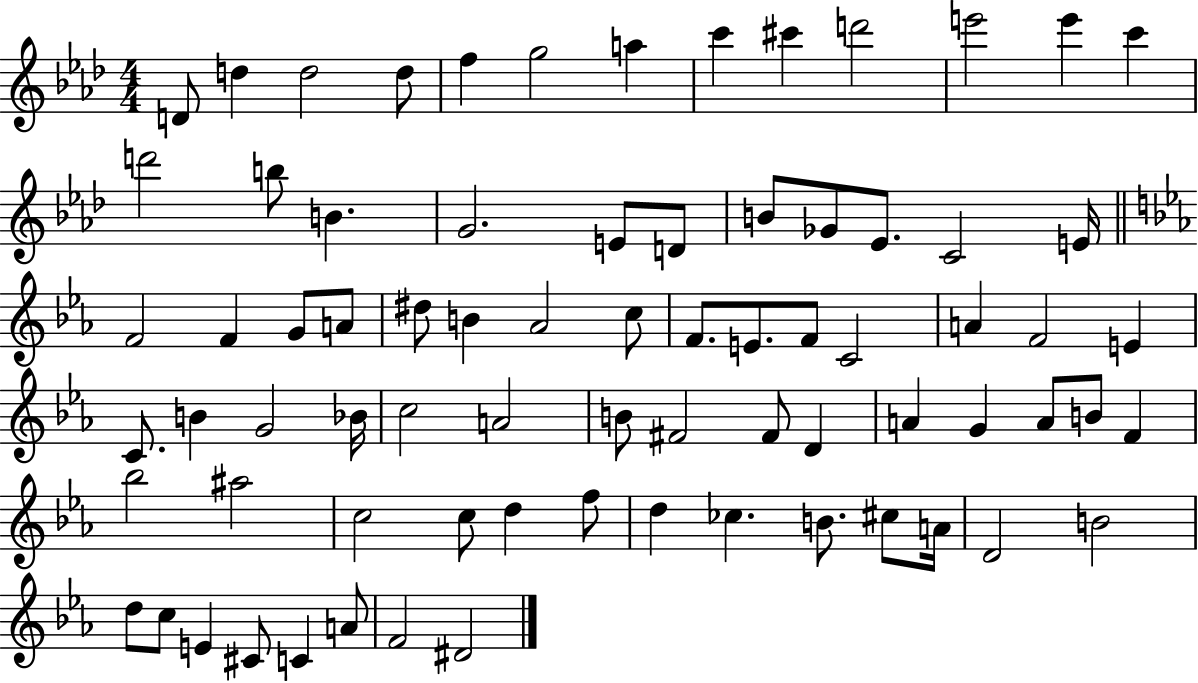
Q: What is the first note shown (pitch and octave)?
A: D4